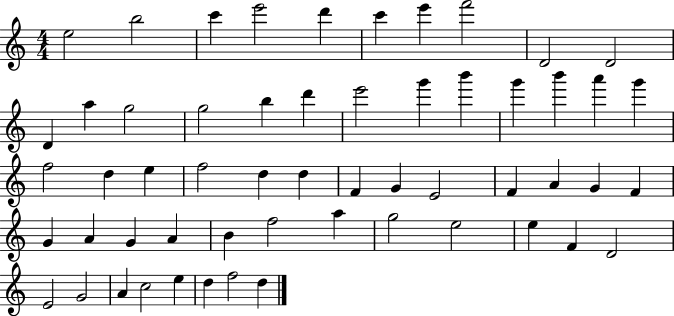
X:1
T:
M:4/4
L:1/8
K:C
e4 b4 | c'2 e'4 d'2 | c'2 e'2 f'4 | D4 D4 |
D2 a2 g4 | g4 b2 d'2 | e'4 g'2 b'2 | g'2 b'2 a'2 g'2 |
f4 d2 e2 | f4 d2 d2 | F2 G2 E4 | F2 A2 G2 F2 |
G2 A2 G2 A2 | B2 f4 a2 | g4 e4 | e2 F2 D4 |
E4 G4 | A2 c4 e2 | d2 f4 d2 |]